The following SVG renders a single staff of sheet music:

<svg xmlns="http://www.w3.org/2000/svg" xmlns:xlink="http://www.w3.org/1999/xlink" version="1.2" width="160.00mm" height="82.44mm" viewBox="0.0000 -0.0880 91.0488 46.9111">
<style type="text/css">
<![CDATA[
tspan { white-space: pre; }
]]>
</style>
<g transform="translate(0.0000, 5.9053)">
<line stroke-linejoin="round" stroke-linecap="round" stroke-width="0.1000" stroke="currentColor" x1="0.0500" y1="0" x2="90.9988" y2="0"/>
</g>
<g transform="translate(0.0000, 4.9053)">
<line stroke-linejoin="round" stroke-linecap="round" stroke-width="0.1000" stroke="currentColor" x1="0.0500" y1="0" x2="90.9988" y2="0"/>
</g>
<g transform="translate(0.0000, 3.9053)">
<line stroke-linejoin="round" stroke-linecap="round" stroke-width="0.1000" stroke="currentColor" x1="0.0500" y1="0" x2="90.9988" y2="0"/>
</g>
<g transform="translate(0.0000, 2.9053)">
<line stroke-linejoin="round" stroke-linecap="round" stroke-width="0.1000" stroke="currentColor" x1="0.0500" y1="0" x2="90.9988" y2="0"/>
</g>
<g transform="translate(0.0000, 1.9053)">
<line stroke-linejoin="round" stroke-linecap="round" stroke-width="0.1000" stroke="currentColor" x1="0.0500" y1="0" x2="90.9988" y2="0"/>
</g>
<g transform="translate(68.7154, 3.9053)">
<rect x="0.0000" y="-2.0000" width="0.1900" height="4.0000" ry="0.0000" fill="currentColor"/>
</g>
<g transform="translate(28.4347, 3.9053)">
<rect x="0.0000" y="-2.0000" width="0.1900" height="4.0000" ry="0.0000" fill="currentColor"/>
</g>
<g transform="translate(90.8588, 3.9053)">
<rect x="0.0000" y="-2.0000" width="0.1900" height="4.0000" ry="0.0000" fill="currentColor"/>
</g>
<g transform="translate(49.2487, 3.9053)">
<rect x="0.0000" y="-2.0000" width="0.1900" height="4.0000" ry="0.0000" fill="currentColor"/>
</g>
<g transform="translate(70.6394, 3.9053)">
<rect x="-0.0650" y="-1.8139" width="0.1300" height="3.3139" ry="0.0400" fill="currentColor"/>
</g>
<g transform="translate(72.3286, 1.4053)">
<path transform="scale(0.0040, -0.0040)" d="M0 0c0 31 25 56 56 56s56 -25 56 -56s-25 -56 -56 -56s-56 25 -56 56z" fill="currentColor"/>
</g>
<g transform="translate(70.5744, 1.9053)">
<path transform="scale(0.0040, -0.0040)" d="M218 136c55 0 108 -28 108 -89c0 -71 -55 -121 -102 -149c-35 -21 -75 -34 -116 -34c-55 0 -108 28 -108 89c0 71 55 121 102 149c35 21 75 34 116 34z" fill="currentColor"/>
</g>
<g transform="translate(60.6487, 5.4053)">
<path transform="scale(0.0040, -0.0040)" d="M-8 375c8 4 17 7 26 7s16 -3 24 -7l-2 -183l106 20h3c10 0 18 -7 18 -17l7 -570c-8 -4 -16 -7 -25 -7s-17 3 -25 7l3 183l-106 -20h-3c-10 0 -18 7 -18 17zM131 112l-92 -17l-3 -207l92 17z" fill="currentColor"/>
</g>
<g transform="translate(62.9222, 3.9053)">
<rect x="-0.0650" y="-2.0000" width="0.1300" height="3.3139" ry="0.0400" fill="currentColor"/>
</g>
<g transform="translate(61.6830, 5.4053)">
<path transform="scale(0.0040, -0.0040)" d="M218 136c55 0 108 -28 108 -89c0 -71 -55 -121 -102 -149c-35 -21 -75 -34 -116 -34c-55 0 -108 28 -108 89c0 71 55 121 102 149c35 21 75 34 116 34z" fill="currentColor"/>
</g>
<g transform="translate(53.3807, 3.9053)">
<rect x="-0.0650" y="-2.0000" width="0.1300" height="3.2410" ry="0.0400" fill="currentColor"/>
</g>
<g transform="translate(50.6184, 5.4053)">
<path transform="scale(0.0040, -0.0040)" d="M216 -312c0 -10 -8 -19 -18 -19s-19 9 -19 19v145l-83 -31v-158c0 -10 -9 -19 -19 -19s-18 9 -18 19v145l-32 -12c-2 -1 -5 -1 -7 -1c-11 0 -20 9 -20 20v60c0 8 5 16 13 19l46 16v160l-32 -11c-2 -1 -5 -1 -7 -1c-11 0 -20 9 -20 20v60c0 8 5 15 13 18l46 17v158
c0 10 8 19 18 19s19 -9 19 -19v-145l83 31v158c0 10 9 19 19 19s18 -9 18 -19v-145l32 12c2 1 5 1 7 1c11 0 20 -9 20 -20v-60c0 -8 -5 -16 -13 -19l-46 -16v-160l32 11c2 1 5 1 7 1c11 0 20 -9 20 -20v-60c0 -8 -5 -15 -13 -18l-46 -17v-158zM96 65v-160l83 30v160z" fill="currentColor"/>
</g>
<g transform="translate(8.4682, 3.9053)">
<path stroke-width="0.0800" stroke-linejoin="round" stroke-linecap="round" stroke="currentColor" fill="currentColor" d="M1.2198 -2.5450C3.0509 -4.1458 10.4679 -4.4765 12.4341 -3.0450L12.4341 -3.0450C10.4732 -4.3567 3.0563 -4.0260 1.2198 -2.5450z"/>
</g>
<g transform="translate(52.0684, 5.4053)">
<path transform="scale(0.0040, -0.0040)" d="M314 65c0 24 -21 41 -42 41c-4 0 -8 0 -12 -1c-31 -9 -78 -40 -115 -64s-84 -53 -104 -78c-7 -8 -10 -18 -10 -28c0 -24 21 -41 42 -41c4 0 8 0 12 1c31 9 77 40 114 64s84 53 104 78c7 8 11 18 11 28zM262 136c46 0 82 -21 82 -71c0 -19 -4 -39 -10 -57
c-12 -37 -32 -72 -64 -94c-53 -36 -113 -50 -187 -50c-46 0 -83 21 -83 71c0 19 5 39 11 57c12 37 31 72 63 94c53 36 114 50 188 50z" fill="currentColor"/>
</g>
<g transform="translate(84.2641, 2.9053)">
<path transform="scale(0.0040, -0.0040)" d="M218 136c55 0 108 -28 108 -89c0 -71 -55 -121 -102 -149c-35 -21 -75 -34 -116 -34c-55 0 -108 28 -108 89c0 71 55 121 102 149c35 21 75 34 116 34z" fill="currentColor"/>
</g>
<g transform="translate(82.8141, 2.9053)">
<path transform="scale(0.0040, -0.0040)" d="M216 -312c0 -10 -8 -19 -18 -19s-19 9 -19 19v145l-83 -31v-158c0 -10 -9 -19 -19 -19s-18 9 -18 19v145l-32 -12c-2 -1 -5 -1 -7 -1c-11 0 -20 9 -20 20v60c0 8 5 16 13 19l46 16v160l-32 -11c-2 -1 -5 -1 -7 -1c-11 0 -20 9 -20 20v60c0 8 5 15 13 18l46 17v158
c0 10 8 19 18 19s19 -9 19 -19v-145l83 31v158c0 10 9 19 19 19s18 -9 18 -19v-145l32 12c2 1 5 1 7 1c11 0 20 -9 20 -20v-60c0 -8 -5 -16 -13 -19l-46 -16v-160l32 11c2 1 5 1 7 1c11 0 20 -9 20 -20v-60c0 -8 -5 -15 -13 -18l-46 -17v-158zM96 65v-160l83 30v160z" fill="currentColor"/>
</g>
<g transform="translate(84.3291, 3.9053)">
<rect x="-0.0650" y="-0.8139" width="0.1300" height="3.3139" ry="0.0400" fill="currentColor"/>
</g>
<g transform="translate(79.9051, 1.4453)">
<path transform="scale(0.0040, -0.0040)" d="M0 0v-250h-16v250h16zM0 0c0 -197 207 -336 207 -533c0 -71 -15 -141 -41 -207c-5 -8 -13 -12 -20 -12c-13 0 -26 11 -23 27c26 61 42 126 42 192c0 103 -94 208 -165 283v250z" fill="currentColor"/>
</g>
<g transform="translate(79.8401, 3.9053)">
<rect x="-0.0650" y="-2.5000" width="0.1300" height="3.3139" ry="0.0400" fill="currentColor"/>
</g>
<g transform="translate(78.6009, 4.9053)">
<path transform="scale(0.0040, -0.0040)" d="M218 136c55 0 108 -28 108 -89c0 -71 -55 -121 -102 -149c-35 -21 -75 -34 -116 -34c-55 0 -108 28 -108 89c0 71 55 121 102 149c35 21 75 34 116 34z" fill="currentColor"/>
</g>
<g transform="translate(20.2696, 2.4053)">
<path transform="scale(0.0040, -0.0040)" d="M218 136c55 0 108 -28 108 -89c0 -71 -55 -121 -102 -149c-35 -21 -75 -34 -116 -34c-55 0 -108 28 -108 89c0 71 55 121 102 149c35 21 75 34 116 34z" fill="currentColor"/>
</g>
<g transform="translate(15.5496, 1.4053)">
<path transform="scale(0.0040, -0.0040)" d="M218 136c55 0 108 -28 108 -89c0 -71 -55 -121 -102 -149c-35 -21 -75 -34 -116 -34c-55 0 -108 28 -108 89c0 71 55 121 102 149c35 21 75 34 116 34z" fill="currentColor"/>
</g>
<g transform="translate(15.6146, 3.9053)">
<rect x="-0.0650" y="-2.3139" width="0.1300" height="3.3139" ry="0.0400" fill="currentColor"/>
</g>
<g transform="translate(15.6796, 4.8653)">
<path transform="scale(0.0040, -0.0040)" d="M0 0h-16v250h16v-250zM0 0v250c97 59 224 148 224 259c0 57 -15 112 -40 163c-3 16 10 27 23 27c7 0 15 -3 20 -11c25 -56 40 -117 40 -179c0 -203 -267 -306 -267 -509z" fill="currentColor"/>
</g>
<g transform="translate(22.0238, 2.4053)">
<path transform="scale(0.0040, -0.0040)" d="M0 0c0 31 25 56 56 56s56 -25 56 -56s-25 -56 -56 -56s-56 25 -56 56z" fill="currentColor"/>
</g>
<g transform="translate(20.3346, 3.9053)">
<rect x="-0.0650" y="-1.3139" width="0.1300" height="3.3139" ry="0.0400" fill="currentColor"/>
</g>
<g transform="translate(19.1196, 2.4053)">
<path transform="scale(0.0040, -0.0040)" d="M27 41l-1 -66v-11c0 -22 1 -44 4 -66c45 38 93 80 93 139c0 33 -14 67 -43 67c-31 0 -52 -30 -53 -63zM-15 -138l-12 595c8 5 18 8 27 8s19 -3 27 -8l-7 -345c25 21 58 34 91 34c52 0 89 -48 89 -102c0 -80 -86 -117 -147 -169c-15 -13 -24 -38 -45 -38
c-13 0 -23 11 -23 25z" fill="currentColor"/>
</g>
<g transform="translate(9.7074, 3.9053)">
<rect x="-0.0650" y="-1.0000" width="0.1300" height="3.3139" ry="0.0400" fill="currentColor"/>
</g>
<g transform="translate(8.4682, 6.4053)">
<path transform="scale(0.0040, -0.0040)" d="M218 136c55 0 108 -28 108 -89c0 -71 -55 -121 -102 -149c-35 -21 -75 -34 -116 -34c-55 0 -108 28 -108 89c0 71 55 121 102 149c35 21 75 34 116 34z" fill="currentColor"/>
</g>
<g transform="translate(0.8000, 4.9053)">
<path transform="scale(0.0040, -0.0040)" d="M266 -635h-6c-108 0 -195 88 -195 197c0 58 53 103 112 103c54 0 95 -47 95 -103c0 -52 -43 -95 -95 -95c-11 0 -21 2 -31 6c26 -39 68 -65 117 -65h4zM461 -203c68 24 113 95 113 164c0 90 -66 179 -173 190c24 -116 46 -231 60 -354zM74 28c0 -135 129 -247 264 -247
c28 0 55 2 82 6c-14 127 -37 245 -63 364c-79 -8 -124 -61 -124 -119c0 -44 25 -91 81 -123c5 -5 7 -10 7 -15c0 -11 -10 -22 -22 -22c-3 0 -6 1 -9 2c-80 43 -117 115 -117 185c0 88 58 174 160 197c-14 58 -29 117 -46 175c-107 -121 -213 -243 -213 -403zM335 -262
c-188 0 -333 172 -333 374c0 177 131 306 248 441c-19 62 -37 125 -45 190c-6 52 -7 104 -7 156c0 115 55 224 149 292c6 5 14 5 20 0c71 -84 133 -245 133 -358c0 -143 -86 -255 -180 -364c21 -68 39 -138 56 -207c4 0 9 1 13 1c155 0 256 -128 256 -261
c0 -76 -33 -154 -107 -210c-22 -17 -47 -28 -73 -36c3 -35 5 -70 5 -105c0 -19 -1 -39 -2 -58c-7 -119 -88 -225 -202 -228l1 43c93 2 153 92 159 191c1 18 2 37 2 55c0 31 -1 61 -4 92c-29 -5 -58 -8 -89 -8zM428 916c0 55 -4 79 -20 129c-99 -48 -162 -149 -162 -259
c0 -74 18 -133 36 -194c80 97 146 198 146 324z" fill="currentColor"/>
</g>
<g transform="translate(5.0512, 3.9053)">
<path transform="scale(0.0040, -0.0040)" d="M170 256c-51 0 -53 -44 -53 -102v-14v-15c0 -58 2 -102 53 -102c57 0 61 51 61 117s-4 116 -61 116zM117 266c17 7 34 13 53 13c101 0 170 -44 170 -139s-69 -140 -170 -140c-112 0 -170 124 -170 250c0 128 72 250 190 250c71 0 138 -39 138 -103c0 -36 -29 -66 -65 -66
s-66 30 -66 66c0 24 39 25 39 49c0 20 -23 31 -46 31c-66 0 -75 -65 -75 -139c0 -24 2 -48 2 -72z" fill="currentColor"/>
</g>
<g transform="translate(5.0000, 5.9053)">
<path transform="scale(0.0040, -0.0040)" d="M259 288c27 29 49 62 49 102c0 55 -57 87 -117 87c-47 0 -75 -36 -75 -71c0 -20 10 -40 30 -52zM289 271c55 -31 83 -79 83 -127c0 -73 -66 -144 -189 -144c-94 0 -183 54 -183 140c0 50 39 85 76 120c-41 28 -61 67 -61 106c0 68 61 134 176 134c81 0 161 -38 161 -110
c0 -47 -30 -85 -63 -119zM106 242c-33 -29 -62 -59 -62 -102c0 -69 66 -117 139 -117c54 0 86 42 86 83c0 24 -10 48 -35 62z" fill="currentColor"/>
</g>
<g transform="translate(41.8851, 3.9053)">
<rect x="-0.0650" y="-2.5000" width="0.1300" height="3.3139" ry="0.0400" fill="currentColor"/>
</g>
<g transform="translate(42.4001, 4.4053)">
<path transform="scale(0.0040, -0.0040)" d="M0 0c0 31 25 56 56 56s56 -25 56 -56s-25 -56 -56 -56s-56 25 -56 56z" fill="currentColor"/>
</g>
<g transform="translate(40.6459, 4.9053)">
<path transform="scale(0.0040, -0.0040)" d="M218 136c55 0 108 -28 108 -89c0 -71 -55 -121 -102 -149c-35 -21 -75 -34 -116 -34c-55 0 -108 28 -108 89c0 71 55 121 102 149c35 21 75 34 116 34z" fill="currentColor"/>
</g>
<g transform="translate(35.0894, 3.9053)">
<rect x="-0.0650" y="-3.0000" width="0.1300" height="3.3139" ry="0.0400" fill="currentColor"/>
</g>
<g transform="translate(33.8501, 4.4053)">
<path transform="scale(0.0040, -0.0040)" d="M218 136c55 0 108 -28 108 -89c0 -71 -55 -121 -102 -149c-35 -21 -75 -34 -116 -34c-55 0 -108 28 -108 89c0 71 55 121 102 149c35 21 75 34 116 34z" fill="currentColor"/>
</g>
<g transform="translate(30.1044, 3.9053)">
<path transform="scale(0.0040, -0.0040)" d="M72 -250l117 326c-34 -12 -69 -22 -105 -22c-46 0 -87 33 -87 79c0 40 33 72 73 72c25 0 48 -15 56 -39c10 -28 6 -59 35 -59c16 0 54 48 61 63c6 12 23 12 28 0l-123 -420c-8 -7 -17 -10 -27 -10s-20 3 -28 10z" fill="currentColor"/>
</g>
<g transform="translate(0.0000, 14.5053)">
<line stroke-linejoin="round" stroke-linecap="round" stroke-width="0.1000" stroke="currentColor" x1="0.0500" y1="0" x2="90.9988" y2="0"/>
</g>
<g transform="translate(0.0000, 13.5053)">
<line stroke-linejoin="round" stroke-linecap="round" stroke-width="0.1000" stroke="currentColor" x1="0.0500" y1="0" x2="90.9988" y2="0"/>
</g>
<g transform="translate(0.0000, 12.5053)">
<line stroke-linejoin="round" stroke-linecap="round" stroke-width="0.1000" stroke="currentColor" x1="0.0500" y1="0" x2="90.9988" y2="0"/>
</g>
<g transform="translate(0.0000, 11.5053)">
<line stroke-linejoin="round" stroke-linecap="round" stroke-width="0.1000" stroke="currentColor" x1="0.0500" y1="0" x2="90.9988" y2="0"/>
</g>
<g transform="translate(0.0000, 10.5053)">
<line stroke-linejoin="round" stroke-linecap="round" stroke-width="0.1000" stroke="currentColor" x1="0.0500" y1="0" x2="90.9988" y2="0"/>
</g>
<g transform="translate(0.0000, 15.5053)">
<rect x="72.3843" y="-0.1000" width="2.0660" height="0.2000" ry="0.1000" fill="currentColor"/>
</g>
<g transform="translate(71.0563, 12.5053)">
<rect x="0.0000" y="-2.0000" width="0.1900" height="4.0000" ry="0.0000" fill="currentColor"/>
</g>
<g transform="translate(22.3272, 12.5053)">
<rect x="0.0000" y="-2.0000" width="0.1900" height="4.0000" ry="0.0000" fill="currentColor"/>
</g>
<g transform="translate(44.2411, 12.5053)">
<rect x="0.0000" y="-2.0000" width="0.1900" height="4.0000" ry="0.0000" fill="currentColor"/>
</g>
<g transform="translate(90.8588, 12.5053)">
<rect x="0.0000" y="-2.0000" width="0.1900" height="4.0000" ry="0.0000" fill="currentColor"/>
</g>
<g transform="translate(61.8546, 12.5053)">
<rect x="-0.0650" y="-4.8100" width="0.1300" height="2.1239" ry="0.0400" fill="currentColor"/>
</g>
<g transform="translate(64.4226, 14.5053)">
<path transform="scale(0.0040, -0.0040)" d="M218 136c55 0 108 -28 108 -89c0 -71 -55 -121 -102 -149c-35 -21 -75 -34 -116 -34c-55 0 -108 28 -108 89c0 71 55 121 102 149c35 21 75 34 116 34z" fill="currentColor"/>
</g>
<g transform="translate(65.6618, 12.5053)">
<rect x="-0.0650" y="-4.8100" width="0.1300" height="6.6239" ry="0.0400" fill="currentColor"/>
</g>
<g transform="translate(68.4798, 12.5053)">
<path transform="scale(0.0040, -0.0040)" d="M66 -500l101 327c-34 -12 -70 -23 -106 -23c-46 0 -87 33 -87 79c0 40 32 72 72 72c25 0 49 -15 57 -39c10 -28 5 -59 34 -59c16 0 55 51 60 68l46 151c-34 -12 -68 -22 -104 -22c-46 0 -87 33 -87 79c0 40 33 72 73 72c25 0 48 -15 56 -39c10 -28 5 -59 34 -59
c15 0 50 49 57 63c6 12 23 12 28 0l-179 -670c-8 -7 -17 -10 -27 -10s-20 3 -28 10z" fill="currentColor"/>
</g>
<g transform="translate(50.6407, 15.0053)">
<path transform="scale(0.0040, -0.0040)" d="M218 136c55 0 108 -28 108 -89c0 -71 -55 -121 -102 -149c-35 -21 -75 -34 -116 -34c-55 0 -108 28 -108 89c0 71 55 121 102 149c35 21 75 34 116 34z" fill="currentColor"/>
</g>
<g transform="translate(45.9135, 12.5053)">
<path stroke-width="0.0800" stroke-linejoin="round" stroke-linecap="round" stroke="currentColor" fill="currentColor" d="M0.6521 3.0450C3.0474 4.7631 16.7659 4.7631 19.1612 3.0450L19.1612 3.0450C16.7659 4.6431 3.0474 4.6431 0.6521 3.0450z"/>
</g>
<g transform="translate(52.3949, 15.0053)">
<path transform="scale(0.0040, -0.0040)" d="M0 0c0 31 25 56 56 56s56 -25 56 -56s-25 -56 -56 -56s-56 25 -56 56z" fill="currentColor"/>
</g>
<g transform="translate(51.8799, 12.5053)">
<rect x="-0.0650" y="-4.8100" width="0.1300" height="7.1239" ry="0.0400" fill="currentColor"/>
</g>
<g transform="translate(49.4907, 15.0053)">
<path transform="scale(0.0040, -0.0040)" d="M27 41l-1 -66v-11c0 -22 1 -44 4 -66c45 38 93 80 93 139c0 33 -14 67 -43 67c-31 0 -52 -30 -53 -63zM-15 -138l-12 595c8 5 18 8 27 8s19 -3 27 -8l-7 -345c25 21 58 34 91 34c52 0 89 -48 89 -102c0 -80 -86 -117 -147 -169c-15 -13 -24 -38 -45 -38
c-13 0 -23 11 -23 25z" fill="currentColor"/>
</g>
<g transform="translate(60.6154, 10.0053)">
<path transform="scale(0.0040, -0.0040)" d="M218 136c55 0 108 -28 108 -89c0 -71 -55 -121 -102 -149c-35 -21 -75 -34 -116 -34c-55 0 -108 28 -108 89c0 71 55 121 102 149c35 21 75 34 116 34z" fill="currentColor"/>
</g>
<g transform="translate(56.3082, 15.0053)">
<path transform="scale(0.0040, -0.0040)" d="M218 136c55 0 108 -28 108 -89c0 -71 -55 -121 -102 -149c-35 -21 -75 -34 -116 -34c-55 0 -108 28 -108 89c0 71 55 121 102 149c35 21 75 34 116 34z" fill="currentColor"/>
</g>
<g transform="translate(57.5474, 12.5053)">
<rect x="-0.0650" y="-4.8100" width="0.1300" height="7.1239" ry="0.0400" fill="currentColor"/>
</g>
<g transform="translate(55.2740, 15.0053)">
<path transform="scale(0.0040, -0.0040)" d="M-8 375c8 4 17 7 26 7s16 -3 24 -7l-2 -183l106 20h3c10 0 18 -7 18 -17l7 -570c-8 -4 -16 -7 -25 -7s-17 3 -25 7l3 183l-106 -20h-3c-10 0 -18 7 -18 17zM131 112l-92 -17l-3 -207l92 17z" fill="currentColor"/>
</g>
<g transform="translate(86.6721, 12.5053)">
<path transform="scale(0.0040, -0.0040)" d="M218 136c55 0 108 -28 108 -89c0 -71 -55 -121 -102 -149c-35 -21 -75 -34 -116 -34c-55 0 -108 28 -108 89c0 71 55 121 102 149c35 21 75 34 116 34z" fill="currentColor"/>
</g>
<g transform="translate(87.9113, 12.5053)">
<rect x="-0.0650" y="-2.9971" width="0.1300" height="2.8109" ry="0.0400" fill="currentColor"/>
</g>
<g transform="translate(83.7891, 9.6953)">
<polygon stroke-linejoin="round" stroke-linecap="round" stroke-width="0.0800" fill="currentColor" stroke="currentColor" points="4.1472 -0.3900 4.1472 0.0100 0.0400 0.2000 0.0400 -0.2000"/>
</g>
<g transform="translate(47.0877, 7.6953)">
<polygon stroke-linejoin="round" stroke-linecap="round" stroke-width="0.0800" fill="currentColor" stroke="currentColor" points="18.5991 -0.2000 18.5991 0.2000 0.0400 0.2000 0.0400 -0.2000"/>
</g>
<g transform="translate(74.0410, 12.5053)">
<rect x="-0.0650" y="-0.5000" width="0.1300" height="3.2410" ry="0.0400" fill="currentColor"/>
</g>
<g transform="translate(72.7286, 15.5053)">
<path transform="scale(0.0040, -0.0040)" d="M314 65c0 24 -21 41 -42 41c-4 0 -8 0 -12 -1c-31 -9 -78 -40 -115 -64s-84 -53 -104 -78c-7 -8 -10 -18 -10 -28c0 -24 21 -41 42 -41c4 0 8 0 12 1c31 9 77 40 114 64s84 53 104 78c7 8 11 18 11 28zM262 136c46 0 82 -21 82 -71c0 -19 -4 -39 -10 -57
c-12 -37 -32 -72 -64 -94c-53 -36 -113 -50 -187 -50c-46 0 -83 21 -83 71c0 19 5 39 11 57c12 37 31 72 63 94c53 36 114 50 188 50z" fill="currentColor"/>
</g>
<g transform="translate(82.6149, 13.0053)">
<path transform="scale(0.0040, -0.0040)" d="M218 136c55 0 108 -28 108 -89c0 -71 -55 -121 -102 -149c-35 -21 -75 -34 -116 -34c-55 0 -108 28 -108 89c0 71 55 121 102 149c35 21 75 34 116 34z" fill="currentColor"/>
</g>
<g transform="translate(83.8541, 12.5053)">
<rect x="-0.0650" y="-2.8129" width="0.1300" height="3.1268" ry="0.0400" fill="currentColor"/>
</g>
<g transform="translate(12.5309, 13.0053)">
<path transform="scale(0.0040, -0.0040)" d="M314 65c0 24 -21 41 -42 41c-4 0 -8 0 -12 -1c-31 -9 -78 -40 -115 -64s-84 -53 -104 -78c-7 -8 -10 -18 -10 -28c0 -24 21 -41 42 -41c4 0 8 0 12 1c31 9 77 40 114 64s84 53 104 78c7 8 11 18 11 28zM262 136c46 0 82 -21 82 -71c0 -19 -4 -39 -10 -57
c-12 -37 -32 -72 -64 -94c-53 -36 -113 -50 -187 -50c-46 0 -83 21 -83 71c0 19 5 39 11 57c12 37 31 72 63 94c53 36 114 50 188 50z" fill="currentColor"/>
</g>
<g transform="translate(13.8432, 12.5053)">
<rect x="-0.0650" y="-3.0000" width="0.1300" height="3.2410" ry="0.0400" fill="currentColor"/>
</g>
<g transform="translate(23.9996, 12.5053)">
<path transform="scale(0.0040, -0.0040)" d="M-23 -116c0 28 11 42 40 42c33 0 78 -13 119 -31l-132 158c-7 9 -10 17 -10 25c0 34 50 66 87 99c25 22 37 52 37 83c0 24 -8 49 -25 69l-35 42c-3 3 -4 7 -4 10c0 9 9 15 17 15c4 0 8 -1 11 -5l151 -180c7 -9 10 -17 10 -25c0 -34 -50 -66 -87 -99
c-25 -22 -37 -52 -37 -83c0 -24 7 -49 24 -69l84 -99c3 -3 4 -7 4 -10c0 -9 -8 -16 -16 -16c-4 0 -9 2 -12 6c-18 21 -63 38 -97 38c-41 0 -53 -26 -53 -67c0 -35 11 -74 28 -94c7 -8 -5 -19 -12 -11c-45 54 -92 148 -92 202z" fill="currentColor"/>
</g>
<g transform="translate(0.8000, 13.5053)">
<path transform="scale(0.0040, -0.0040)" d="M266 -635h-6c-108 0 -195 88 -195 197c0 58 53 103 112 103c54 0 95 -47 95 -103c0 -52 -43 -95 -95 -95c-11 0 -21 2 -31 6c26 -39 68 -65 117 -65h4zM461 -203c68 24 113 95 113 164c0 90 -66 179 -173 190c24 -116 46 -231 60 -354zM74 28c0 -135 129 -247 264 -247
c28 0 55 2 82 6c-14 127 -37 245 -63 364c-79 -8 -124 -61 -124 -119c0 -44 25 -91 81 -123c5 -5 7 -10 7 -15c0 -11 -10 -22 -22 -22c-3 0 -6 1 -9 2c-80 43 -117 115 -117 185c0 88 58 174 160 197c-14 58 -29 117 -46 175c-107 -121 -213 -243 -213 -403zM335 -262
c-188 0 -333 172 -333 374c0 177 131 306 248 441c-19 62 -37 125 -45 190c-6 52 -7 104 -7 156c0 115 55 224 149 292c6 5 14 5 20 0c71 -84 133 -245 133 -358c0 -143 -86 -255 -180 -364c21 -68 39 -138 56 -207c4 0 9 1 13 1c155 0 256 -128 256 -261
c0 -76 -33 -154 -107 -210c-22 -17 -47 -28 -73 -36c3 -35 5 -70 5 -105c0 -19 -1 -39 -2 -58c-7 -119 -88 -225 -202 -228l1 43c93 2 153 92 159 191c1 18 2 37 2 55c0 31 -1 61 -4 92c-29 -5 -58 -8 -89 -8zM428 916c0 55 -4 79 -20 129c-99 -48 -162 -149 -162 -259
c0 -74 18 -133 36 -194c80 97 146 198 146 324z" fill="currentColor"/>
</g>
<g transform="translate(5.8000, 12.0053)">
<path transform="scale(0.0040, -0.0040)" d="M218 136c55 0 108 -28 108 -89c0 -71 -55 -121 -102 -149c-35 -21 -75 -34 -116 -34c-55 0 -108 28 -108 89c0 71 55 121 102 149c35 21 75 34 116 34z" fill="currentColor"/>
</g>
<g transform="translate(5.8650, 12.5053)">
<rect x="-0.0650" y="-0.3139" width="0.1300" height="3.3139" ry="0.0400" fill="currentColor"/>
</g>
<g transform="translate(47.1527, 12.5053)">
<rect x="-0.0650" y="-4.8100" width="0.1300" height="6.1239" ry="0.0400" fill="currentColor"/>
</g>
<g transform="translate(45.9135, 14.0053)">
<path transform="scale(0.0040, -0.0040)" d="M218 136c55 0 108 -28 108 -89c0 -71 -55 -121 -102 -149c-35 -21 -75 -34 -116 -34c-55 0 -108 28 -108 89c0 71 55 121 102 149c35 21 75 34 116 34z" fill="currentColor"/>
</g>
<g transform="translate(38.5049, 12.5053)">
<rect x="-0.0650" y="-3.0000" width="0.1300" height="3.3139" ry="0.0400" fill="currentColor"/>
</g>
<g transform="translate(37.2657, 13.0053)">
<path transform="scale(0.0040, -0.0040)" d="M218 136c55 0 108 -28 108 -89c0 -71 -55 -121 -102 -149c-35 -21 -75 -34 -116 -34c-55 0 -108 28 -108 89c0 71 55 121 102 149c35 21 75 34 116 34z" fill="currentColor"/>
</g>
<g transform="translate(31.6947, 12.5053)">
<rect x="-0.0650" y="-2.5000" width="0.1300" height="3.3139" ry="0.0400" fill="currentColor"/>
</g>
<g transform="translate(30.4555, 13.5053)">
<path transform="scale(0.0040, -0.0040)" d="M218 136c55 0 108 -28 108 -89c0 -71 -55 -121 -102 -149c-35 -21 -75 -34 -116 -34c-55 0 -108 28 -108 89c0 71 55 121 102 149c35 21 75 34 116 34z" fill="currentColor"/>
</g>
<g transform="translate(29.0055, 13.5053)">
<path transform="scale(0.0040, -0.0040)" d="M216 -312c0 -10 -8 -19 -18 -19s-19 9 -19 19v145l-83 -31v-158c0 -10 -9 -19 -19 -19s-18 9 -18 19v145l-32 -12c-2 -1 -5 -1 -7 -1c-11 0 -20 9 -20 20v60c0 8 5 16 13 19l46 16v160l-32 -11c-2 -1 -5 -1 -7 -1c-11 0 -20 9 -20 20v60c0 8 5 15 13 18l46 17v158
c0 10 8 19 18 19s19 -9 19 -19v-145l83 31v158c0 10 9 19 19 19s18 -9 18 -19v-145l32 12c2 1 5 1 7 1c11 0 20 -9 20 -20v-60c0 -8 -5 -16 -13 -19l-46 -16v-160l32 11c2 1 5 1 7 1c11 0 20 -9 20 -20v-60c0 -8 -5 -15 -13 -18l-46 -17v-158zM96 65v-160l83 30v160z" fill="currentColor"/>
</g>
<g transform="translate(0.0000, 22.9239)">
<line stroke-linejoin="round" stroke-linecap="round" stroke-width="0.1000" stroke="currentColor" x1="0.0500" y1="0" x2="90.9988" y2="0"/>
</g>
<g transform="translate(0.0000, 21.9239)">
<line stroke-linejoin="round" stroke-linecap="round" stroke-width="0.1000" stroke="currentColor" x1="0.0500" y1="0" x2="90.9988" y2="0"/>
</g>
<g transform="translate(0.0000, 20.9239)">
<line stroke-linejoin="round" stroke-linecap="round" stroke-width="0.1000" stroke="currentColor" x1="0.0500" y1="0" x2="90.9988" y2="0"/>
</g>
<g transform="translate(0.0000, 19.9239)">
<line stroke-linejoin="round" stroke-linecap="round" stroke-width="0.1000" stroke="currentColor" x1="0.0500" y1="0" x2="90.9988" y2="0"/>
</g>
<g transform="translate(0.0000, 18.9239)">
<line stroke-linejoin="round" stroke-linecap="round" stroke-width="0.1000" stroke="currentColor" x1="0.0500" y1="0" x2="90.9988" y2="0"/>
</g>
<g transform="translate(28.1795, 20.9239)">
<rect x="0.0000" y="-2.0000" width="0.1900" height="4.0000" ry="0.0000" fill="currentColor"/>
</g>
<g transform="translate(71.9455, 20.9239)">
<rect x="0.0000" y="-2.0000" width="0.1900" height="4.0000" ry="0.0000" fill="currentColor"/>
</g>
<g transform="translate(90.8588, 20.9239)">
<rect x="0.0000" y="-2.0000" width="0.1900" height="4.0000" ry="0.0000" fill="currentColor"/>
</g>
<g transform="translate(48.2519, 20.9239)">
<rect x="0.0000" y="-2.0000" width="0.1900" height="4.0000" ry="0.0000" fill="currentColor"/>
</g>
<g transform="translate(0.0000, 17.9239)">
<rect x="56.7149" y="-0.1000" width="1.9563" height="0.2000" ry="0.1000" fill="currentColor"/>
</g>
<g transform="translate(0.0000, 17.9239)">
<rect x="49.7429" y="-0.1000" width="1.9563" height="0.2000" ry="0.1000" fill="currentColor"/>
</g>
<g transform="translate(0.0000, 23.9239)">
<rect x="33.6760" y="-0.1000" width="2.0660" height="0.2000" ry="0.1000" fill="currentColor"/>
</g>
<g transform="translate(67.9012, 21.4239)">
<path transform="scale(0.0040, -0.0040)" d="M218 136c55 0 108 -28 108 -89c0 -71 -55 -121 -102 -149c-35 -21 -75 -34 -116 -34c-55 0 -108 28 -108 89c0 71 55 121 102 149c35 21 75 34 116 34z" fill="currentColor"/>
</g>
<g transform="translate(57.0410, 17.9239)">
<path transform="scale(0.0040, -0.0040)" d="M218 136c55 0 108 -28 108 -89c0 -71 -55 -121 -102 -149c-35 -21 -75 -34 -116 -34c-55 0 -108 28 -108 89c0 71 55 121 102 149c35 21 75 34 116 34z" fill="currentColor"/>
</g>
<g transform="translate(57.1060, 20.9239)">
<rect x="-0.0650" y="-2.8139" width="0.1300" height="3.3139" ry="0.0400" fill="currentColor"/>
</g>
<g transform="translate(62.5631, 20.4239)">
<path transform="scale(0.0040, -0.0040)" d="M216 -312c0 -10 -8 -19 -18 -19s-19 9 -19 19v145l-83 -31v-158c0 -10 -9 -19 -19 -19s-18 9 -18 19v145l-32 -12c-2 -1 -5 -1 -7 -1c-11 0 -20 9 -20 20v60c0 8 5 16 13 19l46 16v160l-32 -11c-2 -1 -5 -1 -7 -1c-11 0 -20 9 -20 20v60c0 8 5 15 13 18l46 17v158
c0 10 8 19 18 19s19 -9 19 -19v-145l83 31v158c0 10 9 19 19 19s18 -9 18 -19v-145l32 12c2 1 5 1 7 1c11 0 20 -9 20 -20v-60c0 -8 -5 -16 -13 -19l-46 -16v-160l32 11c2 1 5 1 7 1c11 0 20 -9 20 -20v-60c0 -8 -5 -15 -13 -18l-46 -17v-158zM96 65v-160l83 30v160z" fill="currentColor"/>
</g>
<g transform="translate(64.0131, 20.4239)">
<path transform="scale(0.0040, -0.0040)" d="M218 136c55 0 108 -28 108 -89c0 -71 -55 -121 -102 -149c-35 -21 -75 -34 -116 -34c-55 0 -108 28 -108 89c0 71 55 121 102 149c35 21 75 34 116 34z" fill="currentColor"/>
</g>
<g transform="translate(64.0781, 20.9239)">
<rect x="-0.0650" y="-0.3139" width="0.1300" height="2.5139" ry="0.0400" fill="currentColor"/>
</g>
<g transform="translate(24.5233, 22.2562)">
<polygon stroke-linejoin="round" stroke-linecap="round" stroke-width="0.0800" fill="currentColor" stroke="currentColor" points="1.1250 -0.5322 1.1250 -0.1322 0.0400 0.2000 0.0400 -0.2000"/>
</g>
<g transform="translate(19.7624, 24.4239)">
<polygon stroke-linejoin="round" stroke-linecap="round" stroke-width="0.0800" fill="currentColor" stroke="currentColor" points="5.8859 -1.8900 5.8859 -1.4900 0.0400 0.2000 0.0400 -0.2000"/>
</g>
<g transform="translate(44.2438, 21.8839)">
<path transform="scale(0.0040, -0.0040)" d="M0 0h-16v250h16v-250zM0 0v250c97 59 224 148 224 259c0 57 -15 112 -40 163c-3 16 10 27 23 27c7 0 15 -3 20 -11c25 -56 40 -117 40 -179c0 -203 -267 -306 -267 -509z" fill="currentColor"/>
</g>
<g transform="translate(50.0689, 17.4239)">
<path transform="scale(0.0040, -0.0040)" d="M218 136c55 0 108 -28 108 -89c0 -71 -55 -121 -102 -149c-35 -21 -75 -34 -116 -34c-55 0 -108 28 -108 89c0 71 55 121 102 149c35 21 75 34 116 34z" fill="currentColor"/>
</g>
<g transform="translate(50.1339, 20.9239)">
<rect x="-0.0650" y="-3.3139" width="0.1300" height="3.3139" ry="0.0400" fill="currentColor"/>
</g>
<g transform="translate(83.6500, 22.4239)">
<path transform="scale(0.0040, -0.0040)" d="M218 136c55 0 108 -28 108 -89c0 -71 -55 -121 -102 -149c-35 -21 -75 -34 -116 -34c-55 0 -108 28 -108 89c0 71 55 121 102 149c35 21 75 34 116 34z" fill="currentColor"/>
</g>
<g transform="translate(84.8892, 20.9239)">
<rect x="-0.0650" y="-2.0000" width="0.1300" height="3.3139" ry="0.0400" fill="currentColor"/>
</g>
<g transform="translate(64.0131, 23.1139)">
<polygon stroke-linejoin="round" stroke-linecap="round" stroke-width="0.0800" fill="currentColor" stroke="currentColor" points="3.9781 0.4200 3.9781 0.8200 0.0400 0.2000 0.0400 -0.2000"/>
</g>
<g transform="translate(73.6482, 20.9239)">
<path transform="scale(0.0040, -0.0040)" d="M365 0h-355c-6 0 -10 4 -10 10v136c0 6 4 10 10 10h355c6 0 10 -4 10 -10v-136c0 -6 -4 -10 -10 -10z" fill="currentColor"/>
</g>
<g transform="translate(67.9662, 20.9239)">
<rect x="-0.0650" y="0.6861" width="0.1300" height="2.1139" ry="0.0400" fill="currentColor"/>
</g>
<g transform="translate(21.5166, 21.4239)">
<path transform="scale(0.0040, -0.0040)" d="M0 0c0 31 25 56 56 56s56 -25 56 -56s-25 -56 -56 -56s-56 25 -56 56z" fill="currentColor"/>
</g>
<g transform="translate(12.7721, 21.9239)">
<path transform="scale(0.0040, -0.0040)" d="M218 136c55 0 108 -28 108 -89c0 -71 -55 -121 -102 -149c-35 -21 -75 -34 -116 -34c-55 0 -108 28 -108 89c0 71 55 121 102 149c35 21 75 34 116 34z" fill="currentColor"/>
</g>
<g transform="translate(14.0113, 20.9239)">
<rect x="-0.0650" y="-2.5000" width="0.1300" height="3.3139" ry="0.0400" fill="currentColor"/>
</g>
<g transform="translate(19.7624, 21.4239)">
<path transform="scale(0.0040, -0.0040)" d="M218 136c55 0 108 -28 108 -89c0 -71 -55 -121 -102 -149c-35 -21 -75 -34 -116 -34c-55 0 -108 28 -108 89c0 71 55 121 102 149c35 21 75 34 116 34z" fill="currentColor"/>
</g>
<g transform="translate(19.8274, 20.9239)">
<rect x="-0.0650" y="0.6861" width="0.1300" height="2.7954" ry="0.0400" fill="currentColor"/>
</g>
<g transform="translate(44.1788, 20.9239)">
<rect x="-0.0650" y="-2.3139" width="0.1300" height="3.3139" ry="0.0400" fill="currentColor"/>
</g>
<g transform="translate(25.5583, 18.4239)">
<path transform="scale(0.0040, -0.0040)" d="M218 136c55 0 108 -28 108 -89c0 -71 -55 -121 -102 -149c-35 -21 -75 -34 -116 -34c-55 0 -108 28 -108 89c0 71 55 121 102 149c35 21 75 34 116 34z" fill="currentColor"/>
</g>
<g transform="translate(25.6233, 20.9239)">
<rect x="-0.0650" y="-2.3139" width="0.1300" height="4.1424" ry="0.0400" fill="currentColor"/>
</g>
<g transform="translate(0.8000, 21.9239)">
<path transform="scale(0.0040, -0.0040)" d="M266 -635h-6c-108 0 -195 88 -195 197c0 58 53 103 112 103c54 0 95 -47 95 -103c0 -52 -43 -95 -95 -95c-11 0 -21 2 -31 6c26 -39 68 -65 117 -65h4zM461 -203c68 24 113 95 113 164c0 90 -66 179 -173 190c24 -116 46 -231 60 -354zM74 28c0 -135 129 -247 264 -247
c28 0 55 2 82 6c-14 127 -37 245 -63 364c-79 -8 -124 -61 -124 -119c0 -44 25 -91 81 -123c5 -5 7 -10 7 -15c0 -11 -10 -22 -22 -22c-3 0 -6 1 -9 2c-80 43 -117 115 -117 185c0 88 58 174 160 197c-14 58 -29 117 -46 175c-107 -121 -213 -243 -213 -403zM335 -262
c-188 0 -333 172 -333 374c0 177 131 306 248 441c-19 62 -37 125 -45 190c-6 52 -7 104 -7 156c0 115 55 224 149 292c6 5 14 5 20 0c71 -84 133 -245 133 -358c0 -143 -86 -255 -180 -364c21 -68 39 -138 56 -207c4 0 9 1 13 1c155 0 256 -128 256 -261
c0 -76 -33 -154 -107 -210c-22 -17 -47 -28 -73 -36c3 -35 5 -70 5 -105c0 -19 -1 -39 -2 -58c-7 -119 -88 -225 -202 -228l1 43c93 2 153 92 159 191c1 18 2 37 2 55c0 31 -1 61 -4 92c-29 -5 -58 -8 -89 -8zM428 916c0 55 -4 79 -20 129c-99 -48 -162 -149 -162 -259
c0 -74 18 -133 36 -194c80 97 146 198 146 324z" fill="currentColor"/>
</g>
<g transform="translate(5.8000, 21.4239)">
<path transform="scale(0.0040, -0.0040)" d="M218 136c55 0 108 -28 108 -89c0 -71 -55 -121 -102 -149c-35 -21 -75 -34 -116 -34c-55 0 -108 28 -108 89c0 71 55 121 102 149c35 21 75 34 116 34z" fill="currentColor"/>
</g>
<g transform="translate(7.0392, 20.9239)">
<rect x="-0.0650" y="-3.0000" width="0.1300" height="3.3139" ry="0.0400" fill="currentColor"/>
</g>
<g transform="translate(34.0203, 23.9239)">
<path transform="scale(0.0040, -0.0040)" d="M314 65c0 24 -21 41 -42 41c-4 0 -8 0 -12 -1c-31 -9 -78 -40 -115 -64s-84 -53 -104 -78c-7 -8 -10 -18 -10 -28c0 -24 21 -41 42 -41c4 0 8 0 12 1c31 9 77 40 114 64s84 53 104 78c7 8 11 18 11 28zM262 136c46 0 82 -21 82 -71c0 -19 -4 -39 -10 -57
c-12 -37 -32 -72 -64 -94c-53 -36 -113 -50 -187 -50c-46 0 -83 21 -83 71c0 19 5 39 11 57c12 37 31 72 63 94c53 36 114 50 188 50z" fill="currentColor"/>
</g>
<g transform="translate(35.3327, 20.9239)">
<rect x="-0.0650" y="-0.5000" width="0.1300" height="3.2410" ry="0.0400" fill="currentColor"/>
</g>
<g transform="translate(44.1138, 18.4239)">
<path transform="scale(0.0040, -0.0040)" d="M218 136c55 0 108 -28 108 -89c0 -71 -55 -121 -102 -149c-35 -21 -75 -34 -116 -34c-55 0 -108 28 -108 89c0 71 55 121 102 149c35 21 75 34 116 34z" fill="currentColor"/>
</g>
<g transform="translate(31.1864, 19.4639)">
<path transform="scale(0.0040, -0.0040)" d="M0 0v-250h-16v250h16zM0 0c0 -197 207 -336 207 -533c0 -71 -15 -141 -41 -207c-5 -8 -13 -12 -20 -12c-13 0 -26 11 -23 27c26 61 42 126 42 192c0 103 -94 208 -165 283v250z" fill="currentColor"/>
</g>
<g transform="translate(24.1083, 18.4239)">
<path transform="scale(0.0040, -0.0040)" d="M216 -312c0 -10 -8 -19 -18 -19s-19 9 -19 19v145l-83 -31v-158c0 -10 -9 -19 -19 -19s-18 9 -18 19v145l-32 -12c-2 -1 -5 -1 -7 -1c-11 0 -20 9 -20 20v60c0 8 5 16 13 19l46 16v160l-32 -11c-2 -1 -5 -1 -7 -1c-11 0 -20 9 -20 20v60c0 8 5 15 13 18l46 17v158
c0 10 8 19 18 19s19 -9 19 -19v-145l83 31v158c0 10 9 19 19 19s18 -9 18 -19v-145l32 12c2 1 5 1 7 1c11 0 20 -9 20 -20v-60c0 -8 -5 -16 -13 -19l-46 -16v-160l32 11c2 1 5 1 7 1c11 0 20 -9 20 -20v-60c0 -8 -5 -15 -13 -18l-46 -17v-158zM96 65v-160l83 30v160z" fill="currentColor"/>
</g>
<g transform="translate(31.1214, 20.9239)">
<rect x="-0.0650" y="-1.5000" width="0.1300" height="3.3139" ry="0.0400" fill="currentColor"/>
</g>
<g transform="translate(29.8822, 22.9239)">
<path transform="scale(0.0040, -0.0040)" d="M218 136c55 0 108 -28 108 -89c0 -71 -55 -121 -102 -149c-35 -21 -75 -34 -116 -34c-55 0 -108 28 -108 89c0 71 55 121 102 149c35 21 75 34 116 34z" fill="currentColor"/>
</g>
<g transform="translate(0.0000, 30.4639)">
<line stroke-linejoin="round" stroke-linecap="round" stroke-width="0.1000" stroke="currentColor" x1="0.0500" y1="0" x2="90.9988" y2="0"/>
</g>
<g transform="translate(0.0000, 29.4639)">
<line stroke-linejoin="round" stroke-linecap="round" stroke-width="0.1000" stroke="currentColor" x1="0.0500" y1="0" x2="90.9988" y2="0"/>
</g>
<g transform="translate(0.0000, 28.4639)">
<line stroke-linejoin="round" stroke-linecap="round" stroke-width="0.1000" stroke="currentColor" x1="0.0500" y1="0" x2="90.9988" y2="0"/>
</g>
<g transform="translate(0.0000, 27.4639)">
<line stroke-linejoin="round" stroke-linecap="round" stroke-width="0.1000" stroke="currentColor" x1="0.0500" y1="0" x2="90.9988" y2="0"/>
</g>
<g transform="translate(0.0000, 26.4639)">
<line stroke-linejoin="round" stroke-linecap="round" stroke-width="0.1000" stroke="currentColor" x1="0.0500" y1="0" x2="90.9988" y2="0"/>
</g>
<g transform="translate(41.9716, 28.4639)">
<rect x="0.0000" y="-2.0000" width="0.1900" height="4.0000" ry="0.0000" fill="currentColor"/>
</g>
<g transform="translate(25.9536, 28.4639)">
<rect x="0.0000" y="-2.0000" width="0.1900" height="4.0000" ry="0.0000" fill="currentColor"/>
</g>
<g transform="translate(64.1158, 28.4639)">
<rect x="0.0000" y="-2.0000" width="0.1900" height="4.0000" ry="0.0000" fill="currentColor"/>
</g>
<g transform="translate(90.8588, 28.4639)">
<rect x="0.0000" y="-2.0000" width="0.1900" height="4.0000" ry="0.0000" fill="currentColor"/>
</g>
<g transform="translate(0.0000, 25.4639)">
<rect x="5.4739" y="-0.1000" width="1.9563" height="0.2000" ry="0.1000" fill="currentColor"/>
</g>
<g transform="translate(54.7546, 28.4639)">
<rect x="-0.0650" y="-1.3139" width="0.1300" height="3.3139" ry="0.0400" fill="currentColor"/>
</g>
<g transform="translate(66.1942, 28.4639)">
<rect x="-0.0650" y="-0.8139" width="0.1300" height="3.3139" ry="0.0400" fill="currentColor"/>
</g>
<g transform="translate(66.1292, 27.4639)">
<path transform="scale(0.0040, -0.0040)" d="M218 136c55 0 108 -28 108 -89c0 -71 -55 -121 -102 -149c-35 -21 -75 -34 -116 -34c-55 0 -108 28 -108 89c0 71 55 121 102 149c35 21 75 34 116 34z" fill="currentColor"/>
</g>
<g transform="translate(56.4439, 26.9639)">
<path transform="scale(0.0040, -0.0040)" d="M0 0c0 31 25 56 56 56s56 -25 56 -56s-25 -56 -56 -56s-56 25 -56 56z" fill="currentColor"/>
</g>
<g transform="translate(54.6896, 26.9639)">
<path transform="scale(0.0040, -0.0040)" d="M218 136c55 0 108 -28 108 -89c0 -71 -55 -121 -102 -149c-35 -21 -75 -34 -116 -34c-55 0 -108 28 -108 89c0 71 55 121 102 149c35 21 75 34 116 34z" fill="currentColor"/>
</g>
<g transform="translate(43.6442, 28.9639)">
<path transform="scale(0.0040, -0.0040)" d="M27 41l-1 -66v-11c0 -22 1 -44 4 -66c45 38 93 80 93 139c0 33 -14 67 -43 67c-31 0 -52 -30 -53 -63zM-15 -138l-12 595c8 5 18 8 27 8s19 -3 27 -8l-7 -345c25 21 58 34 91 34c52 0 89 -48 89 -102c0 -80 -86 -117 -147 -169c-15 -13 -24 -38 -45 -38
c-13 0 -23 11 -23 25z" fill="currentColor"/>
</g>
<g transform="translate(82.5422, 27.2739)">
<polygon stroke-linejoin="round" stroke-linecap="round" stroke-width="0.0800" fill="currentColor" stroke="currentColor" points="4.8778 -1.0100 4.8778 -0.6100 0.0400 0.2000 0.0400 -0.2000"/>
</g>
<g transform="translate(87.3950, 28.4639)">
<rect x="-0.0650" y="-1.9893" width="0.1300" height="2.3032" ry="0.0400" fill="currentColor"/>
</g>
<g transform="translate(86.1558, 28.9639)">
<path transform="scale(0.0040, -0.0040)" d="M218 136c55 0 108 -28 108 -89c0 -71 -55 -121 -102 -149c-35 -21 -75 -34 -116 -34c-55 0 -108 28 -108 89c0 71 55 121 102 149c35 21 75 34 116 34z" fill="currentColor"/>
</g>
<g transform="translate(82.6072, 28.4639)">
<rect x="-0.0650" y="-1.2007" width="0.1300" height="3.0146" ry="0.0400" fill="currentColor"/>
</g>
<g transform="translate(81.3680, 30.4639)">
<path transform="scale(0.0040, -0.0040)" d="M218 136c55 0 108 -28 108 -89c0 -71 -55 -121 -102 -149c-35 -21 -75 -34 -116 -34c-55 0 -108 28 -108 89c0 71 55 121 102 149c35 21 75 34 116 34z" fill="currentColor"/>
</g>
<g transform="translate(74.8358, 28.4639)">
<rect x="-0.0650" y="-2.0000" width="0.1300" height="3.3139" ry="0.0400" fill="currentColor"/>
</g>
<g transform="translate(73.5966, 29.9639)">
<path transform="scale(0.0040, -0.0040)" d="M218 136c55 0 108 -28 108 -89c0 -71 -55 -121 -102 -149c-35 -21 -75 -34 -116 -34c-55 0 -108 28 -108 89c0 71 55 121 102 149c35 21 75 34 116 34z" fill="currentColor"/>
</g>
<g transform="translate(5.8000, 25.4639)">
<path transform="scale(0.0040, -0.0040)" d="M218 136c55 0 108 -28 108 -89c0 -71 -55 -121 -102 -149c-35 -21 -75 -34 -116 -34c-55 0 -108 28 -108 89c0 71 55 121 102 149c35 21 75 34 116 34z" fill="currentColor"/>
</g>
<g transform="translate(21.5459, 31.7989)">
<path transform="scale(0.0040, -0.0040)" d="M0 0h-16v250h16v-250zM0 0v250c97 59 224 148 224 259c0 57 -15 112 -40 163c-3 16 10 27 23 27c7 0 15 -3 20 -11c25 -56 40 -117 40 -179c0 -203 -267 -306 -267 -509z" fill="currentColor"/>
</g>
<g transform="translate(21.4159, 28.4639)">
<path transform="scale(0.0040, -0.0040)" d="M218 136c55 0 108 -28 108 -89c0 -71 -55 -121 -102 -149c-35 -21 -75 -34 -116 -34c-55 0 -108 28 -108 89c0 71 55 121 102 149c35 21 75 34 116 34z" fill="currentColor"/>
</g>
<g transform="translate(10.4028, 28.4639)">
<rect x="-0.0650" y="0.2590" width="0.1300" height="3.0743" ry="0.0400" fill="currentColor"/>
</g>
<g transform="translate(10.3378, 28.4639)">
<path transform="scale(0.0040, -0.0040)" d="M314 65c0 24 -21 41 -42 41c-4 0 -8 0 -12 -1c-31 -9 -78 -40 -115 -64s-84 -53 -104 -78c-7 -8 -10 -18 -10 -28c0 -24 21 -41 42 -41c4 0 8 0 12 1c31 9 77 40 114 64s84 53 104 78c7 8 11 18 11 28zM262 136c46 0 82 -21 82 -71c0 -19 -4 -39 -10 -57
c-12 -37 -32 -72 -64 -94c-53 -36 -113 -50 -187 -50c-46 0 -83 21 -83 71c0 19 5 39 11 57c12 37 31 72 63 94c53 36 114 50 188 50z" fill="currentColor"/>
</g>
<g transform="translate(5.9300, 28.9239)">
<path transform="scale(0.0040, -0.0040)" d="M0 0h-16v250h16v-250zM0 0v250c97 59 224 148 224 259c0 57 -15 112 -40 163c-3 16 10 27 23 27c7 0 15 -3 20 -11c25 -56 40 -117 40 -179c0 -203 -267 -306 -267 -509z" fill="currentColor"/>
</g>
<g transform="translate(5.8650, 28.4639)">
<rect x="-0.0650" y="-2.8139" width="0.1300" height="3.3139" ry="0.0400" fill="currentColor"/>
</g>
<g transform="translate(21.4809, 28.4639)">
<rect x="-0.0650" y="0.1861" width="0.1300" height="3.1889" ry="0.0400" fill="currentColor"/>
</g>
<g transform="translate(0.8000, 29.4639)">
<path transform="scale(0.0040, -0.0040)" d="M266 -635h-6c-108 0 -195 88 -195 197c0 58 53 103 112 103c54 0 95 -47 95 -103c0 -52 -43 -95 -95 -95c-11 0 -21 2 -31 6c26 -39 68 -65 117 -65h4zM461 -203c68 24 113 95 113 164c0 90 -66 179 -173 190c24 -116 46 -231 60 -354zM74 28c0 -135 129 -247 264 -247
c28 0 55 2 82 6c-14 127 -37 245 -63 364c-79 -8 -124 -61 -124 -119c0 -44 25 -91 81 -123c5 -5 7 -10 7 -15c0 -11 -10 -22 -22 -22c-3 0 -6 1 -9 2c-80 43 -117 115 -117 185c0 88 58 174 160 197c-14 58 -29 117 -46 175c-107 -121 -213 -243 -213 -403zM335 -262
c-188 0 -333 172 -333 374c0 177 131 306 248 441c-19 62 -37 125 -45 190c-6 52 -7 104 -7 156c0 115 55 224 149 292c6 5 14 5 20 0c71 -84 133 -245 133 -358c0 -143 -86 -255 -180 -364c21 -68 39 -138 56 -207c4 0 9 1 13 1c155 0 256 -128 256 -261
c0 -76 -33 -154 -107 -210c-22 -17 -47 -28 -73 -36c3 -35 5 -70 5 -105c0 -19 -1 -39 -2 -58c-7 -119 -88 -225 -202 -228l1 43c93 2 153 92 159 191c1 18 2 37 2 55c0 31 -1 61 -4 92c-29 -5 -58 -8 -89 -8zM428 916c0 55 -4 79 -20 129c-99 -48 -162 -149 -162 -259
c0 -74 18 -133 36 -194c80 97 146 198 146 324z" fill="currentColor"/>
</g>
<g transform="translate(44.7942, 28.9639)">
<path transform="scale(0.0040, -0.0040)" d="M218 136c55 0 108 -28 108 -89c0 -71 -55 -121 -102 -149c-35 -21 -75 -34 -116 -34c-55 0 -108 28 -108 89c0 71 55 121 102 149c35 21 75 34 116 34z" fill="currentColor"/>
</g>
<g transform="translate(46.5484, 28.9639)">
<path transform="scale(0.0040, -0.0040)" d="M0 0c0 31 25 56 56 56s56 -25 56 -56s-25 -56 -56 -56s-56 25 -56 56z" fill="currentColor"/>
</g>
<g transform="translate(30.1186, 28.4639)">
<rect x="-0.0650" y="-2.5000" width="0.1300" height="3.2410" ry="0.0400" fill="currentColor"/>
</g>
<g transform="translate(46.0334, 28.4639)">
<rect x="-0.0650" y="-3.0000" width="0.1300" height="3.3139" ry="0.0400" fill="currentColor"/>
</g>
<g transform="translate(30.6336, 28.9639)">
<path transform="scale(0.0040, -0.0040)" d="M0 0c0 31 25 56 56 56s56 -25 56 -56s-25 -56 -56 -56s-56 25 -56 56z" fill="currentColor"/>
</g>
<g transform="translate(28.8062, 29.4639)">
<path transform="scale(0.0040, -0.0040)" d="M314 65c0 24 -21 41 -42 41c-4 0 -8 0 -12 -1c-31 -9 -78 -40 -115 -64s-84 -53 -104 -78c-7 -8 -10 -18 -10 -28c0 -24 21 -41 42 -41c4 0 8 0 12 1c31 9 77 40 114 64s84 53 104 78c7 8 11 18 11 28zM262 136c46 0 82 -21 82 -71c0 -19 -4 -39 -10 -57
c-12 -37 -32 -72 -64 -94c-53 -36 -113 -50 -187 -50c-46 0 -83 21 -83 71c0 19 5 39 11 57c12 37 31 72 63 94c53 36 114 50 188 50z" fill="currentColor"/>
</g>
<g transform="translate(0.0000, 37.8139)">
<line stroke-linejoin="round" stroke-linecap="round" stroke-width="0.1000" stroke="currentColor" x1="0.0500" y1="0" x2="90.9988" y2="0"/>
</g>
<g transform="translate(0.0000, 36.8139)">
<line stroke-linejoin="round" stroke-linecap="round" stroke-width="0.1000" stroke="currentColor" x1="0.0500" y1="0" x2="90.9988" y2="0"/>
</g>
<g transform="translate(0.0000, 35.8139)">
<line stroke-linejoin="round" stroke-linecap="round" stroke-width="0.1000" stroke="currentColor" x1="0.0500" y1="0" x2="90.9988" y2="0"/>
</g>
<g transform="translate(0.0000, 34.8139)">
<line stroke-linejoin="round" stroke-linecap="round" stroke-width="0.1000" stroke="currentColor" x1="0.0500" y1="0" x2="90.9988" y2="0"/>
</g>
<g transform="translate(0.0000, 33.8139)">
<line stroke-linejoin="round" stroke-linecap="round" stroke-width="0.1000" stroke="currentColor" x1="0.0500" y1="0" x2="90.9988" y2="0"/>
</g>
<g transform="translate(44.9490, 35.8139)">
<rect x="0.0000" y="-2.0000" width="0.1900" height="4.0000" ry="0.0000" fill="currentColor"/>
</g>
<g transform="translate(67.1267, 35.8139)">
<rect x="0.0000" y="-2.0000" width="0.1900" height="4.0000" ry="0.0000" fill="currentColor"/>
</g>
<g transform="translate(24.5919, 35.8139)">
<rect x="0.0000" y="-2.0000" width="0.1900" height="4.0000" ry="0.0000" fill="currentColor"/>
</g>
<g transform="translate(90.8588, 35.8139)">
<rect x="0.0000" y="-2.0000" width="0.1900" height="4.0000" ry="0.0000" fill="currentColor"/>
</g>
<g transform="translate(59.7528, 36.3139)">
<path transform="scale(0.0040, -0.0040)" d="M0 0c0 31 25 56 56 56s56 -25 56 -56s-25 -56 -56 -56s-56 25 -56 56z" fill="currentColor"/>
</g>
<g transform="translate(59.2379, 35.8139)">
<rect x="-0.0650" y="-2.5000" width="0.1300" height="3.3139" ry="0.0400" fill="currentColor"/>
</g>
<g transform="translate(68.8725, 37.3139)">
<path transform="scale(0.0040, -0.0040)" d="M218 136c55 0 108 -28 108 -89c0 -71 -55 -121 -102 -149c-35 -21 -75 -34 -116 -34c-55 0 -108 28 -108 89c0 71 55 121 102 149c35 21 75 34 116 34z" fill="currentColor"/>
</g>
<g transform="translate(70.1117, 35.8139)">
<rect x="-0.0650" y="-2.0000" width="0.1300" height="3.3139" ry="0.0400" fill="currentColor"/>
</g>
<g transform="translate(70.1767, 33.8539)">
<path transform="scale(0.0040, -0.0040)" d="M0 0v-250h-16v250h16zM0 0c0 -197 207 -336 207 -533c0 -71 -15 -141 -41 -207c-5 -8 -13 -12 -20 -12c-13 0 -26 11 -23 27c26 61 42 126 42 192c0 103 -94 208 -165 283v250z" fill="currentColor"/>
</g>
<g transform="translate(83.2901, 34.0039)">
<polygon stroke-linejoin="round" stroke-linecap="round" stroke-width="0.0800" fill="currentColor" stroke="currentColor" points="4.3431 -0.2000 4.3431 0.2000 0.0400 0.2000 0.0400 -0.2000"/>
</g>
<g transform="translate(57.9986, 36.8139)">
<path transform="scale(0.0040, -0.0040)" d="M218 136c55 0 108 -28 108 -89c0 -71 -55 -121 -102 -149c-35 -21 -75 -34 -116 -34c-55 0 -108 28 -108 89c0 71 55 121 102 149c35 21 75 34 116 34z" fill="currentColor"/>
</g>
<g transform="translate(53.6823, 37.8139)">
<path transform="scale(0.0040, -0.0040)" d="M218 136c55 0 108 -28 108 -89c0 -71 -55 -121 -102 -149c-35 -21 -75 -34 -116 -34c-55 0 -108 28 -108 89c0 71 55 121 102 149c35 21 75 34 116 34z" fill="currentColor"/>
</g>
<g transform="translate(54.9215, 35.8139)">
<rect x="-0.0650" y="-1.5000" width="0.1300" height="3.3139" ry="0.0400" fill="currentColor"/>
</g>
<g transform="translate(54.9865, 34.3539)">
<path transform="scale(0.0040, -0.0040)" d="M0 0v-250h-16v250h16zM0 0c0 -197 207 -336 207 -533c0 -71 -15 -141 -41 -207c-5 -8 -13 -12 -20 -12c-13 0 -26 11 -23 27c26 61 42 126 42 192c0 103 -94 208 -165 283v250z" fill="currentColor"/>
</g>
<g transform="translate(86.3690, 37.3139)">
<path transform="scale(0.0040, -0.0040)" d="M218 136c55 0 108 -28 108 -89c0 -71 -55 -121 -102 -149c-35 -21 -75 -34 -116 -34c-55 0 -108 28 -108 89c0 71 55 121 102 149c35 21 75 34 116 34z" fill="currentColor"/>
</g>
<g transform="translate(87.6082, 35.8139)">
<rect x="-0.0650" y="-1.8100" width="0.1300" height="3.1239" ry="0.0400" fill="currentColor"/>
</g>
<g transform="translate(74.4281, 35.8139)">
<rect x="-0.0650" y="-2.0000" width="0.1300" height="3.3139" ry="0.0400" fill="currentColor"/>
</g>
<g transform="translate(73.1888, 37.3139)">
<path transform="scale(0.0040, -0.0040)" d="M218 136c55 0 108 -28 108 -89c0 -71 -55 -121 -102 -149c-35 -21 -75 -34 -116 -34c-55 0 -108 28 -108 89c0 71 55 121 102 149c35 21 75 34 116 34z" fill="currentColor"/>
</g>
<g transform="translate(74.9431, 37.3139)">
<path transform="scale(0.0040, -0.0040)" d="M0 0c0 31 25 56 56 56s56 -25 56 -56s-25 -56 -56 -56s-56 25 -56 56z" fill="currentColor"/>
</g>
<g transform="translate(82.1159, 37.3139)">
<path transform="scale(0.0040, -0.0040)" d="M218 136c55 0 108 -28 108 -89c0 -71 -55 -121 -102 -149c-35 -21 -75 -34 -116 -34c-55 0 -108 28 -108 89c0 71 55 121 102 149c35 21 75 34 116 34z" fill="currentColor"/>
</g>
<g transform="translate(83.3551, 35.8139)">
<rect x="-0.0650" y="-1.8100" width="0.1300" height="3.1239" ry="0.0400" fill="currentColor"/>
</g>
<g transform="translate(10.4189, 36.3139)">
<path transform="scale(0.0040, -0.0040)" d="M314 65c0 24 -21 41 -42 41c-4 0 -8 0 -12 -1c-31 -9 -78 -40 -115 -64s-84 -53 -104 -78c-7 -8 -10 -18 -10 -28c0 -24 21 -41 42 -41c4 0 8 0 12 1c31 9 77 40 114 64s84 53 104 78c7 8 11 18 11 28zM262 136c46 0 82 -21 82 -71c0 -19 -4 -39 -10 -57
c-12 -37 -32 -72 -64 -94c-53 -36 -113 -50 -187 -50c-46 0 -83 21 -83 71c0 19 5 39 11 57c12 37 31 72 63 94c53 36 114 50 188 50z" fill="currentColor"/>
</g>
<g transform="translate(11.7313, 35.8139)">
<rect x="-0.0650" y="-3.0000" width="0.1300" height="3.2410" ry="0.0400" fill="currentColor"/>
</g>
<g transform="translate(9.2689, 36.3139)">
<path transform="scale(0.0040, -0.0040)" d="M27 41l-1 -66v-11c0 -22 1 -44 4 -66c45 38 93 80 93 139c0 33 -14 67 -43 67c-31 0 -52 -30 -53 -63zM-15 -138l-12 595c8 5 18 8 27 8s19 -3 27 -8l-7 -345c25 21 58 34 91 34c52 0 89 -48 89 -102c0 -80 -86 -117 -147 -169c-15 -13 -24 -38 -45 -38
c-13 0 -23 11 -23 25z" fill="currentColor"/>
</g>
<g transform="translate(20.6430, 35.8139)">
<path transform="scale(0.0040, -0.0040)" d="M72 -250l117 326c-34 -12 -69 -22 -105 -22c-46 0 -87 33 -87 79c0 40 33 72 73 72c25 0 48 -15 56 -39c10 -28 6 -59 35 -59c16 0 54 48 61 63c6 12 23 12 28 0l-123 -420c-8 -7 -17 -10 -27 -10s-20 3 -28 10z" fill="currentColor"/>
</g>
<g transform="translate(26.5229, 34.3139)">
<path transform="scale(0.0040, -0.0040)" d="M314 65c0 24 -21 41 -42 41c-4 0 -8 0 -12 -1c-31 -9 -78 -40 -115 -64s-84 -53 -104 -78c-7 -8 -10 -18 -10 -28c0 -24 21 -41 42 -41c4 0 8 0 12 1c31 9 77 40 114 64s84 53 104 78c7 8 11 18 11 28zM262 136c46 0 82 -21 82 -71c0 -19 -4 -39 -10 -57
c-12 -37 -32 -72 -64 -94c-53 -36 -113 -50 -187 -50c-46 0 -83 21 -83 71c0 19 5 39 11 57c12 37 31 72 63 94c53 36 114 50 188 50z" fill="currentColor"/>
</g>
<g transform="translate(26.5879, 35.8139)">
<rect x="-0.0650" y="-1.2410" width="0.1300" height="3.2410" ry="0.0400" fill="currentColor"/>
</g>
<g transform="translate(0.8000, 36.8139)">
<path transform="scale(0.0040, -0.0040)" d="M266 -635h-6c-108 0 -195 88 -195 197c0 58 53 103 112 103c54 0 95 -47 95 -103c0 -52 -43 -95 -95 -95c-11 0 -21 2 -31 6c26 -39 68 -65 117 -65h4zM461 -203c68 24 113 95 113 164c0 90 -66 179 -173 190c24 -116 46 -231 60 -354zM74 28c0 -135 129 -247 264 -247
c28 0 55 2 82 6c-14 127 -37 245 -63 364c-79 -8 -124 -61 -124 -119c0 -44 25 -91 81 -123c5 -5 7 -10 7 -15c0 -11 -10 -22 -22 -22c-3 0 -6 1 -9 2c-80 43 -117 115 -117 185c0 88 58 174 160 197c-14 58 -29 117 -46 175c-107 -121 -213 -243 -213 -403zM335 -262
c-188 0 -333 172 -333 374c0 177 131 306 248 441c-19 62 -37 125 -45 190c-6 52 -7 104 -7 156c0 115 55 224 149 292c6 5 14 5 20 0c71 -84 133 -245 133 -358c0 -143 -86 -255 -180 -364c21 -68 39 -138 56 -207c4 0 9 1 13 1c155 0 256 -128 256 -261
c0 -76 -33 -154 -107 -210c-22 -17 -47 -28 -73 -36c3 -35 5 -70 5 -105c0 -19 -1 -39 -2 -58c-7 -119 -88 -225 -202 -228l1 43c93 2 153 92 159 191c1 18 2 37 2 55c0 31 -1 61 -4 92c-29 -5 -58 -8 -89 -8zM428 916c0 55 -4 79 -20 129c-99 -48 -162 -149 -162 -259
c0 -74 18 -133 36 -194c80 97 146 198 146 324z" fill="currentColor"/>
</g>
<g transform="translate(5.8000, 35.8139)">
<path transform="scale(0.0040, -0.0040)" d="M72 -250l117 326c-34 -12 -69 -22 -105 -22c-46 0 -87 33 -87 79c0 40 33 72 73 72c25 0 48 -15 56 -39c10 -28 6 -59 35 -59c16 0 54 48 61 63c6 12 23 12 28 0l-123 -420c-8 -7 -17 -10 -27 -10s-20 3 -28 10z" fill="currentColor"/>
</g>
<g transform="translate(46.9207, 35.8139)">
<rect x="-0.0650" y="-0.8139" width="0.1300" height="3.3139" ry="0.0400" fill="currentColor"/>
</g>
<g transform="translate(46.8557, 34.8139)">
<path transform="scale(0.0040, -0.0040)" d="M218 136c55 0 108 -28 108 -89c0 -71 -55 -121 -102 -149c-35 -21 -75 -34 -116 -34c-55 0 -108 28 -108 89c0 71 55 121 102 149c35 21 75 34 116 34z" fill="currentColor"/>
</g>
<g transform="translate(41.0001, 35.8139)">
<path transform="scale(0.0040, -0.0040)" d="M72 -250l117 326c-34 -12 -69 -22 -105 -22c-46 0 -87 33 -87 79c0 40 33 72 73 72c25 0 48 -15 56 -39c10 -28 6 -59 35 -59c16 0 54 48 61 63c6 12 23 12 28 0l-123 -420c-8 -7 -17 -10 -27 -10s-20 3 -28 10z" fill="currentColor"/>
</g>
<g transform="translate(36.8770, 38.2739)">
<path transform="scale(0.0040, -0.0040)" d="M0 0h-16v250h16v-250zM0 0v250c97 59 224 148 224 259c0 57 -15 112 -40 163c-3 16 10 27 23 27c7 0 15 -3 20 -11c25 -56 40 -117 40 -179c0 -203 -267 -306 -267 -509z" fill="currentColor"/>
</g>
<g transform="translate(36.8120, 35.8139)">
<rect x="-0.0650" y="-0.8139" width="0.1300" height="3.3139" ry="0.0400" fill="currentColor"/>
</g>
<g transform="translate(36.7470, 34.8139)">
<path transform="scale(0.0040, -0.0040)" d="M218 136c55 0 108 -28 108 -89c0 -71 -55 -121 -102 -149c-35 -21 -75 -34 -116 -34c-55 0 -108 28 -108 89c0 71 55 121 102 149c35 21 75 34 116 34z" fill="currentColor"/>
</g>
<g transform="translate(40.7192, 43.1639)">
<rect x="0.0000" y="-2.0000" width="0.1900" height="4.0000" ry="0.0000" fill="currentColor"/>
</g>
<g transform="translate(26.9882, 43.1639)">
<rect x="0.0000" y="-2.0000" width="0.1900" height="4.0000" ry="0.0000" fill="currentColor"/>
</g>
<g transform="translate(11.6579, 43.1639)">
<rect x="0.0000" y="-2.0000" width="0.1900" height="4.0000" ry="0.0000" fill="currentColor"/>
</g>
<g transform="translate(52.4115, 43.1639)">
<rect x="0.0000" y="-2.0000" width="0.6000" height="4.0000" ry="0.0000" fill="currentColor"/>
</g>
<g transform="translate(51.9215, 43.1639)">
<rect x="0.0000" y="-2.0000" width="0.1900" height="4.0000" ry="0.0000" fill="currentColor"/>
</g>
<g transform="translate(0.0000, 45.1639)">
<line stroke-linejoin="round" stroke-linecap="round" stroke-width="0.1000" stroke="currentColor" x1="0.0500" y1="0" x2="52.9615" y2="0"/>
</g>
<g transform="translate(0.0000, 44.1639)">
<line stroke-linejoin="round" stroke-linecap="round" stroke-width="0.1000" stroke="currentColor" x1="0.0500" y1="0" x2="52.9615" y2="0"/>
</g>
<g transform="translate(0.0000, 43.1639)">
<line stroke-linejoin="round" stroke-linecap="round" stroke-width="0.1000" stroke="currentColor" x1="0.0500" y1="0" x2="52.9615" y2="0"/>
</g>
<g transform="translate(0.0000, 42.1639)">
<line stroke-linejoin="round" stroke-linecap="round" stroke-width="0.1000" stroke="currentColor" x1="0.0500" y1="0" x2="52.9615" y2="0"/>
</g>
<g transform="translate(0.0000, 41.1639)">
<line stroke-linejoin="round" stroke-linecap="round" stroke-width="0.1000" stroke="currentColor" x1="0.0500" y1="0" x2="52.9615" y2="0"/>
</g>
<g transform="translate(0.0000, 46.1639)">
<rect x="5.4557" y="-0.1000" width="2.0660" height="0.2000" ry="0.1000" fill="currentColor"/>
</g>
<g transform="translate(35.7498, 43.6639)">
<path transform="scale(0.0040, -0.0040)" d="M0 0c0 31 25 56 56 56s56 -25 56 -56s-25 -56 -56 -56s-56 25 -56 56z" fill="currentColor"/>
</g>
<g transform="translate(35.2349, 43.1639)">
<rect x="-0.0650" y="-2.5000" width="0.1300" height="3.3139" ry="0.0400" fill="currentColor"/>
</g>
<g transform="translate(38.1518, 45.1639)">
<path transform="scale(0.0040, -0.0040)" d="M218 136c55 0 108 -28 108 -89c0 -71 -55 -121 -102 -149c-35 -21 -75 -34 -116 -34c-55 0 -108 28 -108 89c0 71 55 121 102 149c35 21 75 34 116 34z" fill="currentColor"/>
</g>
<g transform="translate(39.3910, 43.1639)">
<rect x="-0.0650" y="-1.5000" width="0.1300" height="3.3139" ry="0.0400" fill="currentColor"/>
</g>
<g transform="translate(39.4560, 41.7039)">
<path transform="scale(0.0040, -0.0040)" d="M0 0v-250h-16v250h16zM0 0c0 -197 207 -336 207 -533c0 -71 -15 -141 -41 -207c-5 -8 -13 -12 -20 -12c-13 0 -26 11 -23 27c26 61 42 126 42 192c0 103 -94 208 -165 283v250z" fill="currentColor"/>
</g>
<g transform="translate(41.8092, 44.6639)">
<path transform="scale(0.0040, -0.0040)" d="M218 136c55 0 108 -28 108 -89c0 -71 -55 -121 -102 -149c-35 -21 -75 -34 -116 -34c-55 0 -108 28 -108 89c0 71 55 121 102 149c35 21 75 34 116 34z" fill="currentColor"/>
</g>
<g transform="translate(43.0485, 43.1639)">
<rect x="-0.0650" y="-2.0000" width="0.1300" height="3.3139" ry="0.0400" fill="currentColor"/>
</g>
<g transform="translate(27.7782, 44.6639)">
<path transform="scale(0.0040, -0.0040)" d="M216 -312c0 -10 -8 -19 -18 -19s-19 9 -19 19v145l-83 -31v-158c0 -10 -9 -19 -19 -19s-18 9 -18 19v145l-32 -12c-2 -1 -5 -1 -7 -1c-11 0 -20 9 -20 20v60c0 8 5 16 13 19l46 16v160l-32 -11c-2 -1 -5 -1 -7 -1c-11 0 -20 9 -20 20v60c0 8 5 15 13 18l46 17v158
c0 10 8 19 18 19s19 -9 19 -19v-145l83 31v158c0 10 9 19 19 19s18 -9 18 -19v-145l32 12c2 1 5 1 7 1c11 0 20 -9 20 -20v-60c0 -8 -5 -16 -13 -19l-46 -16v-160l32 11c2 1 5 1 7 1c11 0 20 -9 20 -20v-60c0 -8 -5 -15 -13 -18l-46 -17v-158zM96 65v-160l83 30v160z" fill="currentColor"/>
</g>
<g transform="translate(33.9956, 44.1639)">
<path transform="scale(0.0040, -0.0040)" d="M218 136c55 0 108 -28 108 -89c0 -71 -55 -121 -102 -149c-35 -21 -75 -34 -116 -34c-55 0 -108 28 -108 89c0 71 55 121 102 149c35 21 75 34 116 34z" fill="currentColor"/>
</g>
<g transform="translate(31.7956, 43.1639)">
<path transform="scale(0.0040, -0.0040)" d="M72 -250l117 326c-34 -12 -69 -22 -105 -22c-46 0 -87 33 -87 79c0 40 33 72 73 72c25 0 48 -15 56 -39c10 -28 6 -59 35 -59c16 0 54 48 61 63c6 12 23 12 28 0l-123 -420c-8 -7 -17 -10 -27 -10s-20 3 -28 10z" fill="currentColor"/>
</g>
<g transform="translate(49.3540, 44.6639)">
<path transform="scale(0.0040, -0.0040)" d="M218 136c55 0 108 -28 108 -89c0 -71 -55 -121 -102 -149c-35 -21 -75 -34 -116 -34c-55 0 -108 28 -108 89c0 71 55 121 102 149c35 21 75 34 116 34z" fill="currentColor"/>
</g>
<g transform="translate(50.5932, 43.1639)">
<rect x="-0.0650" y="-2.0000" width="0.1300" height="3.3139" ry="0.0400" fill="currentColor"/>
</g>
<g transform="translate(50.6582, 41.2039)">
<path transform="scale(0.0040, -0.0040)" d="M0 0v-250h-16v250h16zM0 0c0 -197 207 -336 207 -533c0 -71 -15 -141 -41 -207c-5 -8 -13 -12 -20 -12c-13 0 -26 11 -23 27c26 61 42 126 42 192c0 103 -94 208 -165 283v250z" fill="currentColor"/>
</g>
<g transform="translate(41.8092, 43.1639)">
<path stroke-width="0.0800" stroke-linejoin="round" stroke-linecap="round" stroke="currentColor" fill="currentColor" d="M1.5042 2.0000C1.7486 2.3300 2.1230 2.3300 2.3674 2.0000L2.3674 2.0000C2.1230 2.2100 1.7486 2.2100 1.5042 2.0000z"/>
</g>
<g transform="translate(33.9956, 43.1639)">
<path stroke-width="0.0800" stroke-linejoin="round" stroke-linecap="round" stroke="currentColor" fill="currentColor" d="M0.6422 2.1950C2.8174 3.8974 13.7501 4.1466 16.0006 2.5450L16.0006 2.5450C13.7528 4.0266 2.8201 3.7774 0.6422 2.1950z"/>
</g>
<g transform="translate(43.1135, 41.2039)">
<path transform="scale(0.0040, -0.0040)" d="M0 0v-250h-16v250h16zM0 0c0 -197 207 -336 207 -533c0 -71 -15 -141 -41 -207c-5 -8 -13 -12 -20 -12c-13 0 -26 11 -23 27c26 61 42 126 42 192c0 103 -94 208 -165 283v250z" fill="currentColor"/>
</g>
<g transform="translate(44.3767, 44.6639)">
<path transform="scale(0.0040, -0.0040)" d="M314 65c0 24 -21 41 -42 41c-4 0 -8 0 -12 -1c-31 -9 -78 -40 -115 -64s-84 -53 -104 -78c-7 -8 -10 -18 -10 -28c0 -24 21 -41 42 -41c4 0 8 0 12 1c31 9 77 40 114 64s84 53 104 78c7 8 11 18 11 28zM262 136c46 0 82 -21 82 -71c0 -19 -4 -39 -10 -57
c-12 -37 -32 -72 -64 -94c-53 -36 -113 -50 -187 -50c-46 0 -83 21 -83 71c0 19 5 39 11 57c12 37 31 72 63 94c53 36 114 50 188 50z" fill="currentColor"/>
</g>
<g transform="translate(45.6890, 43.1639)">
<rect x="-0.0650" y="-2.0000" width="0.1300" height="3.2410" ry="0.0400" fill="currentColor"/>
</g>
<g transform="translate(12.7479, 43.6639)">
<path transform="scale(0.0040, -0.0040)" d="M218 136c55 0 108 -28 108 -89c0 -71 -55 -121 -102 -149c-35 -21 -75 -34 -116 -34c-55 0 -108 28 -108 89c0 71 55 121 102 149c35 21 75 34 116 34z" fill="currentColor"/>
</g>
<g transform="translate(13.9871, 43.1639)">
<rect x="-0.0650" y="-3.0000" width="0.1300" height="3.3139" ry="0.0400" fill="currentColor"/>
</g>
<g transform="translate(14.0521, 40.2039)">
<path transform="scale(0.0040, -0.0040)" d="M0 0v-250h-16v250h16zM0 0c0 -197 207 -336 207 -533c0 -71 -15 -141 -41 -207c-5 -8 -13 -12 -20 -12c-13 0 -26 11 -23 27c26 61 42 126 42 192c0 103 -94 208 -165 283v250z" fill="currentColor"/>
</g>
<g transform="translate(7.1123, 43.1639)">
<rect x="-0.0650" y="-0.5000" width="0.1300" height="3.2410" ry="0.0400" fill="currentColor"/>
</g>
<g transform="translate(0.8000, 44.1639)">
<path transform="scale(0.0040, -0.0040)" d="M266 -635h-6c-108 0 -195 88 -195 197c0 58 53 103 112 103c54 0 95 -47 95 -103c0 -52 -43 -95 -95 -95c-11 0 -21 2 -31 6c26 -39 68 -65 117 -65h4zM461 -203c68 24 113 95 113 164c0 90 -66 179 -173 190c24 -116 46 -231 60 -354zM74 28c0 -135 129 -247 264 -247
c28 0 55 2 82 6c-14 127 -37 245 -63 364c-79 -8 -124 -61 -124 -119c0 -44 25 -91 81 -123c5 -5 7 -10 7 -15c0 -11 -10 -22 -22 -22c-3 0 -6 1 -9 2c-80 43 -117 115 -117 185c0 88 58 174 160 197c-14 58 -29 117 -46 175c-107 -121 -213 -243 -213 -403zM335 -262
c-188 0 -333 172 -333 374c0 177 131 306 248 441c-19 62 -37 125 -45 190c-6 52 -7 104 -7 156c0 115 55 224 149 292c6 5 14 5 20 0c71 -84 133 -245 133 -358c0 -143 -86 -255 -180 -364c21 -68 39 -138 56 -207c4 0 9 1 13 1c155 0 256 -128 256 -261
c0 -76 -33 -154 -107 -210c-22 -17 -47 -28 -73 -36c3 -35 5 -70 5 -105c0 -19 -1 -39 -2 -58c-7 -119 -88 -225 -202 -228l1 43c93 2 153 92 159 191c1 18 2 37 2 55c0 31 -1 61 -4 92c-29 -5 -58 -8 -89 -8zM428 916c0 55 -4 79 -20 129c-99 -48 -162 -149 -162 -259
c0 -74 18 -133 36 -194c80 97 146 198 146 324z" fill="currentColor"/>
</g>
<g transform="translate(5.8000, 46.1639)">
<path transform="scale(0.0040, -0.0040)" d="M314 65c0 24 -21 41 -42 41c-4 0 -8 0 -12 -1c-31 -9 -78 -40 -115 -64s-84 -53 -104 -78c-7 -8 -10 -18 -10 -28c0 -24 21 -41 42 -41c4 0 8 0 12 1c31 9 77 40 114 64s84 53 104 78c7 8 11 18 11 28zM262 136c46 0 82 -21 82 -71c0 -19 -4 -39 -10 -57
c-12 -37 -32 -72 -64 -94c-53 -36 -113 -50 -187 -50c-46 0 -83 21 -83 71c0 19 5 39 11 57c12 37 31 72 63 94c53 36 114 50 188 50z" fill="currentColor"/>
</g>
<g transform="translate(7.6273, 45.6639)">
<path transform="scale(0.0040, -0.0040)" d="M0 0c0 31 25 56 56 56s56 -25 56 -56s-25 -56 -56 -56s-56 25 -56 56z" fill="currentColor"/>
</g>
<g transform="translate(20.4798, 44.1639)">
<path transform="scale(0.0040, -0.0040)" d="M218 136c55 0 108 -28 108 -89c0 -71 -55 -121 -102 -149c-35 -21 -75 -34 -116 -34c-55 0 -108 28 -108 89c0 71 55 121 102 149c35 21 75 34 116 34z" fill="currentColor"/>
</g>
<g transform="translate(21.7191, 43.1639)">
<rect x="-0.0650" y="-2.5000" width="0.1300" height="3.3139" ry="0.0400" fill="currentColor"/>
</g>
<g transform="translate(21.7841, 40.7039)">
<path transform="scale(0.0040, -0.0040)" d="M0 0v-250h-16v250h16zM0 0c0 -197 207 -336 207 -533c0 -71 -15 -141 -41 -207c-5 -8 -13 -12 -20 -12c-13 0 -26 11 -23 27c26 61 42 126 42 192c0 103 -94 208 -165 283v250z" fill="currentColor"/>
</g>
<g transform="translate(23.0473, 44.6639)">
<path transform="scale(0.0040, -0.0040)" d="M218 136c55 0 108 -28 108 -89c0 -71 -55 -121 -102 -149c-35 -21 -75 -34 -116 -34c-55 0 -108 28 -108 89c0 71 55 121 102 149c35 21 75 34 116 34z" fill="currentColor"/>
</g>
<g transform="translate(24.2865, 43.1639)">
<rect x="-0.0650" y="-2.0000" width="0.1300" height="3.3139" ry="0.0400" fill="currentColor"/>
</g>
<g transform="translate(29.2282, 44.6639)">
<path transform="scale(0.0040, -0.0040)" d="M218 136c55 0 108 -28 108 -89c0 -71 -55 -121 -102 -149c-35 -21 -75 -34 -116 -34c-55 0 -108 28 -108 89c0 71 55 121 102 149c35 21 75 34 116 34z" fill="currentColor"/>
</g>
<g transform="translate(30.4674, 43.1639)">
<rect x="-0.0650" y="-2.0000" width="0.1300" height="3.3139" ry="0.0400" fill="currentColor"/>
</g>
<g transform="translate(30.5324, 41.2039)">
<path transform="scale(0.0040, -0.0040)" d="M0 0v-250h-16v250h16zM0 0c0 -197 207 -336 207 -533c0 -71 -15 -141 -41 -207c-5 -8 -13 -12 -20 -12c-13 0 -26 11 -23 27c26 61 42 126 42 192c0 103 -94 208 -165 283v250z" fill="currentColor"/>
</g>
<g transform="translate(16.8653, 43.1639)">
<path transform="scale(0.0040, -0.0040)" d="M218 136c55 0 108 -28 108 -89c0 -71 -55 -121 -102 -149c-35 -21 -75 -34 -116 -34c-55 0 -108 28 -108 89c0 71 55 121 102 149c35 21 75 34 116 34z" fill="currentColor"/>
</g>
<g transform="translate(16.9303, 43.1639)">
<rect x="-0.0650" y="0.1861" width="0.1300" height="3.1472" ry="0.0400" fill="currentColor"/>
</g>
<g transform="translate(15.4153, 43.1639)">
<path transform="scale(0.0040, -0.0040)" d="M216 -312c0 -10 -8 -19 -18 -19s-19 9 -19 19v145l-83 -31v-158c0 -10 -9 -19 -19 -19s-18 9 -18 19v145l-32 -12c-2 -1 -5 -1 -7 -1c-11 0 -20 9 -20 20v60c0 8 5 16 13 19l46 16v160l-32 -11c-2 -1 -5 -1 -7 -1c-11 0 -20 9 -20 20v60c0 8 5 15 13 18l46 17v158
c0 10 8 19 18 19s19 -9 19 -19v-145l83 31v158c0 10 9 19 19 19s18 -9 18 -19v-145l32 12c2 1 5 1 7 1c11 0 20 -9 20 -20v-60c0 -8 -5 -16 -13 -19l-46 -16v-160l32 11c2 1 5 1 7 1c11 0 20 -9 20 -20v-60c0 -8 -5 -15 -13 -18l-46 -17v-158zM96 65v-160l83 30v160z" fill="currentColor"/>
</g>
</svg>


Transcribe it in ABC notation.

X:1
T:
M:6/8
L:1/8
K:C
(D2 g _e3) | z A2 G3 | ^F4 =F2 | f3 G ^d2 |
c2 A4 | z2 ^G2 A2 | (F _D3/2 =D g E) z/2 | C4 A B |
A2 G2 A3/2 ^g/2 | E C4 g | b2 a2 ^c A | z4 F2 |
a B4 B | G6 | _A3 e3 | d2 F2 E A |
z _A4 z | e4 d z | d2 E G3 | F F3 F F |
C6 | A ^B2 G F2 | ^F z (G3 E | F- F4 F) |]